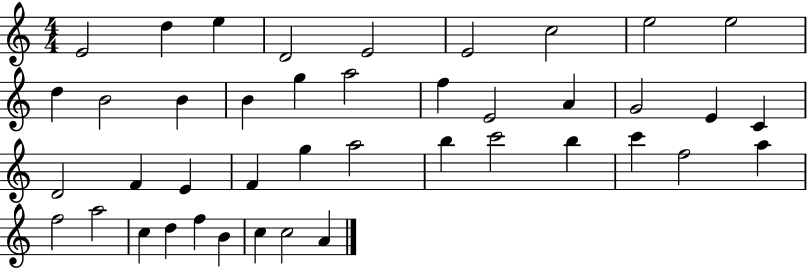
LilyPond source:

{
  \clef treble
  \numericTimeSignature
  \time 4/4
  \key c \major
  e'2 d''4 e''4 | d'2 e'2 | e'2 c''2 | e''2 e''2 | \break d''4 b'2 b'4 | b'4 g''4 a''2 | f''4 e'2 a'4 | g'2 e'4 c'4 | \break d'2 f'4 e'4 | f'4 g''4 a''2 | b''4 c'''2 b''4 | c'''4 f''2 a''4 | \break f''2 a''2 | c''4 d''4 f''4 b'4 | c''4 c''2 a'4 | \bar "|."
}